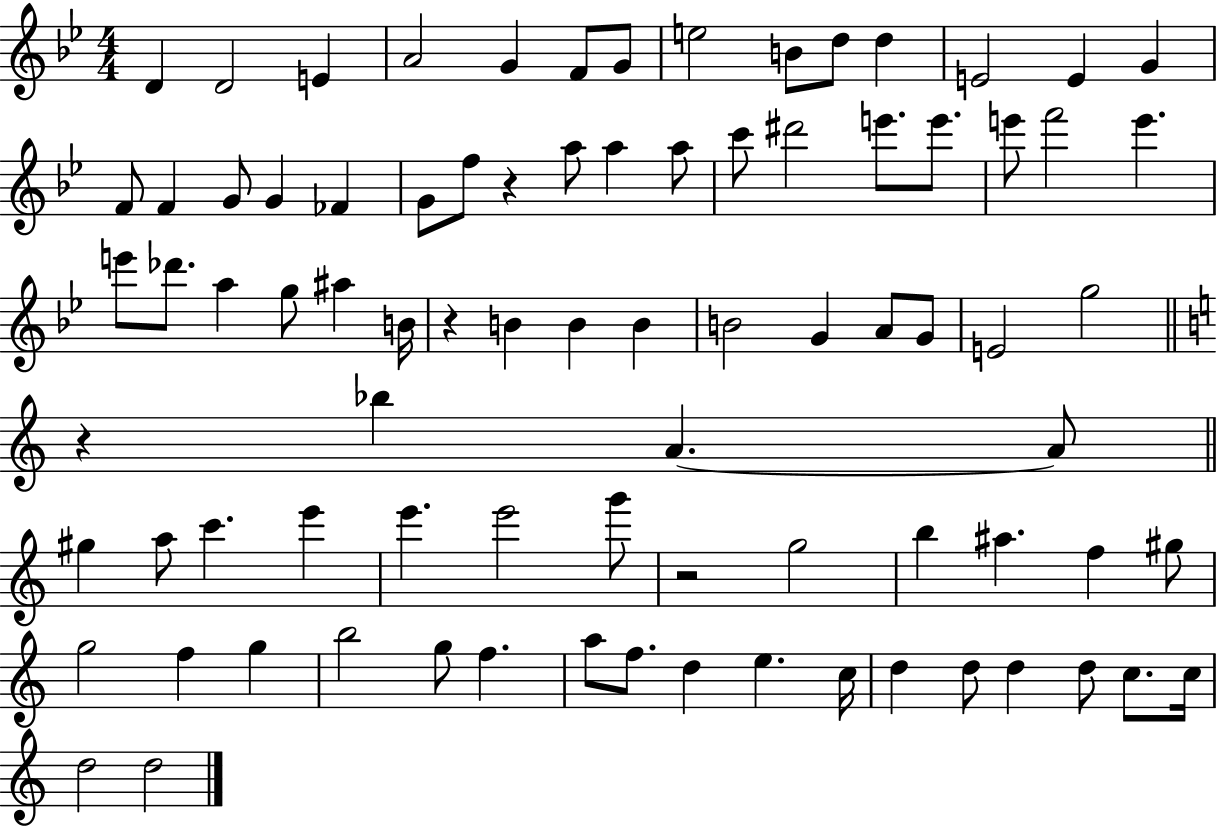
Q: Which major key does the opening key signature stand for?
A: Bb major